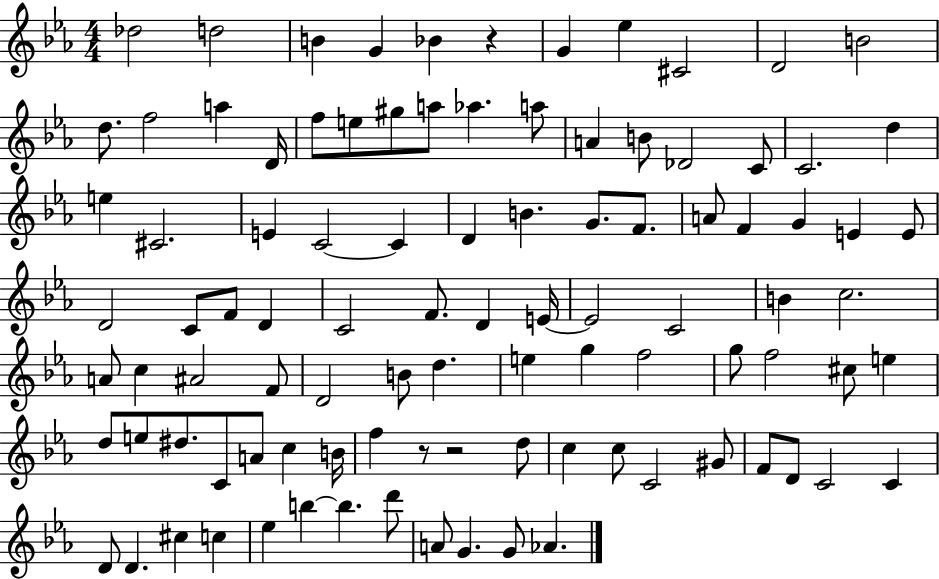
Db5/h D5/h B4/q G4/q Bb4/q R/q G4/q Eb5/q C#4/h D4/h B4/h D5/e. F5/h A5/q D4/s F5/e E5/e G#5/e A5/e Ab5/q. A5/e A4/q B4/e Db4/h C4/e C4/h. D5/q E5/q C#4/h. E4/q C4/h C4/q D4/q B4/q. G4/e. F4/e. A4/e F4/q G4/q E4/q E4/e D4/h C4/e F4/e D4/q C4/h F4/e. D4/q E4/s E4/h C4/h B4/q C5/h. A4/e C5/q A#4/h F4/e D4/h B4/e D5/q. E5/q G5/q F5/h G5/e F5/h C#5/e E5/q D5/e E5/e D#5/e. C4/e A4/e C5/q B4/s F5/q R/e R/h D5/e C5/q C5/e C4/h G#4/e F4/e D4/e C4/h C4/q D4/e D4/q. C#5/q C5/q Eb5/q B5/q B5/q. D6/e A4/e G4/q. G4/e Ab4/q.